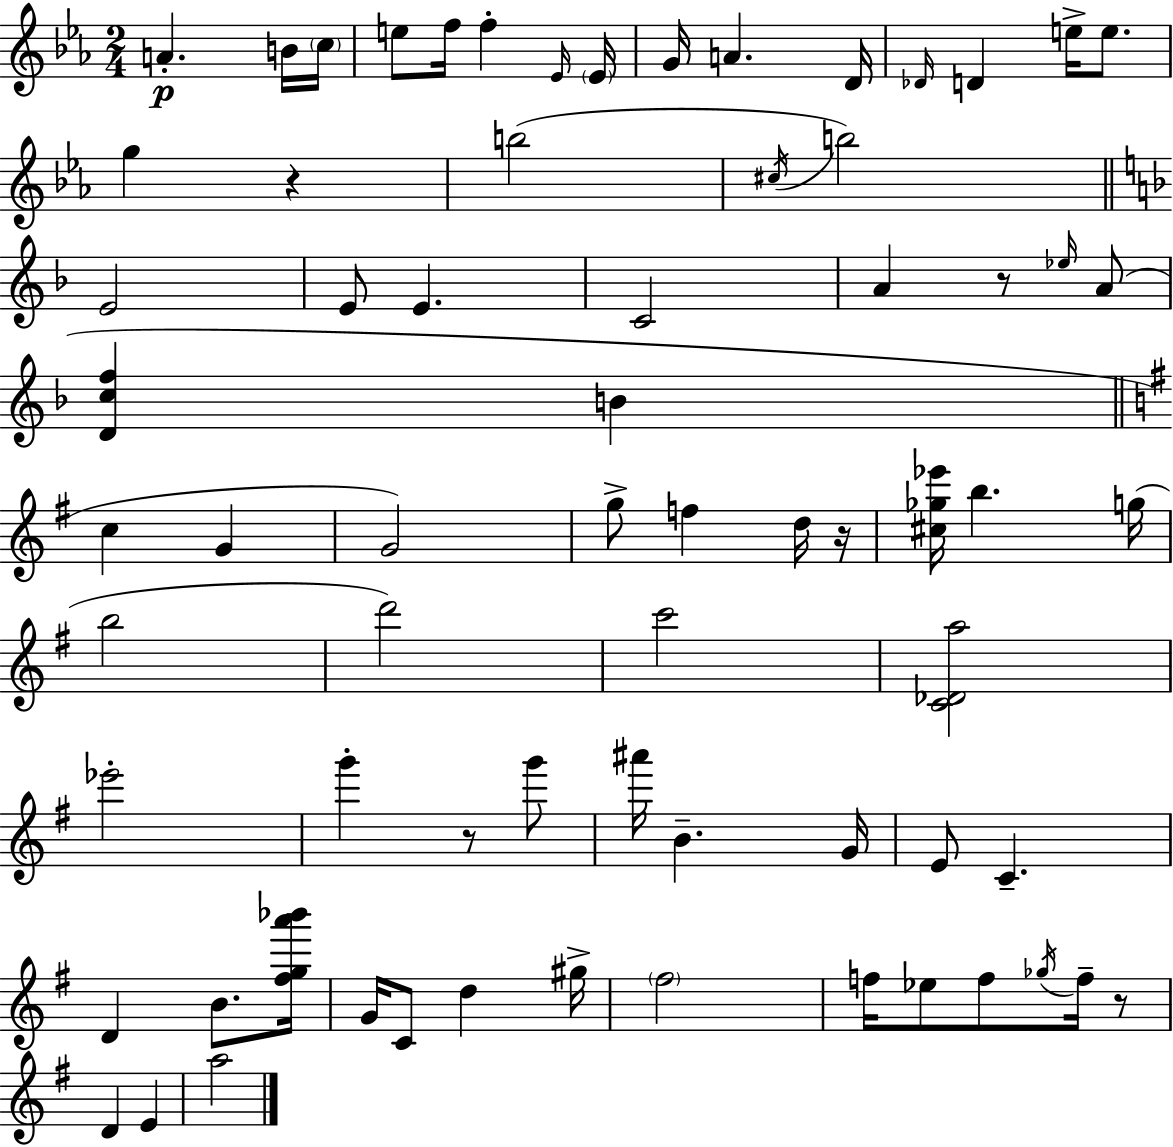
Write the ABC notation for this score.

X:1
T:
M:2/4
L:1/8
K:Cm
!p!.=A3 =B/2 c/2 | =e f/2 .f2 {_E/2} _E/2 | G/2 =A3 D/2 | {_D/2} =D2 !accent!=e/2 =e3/2 |
g2 z2 | (=b4 | {/^c/2} =b4) ||
K:F
E4 | E E3 | C4 | A2 z {_e/2} (A |
[Dcf]2 =B2 ||
K:G
c2 G2 | G4) | !accent!g =f2 d/2 z/2 | [^c_g_e']/2 b3 (=g/2 |
b4 | d'4) | c'4 | [C_Da]4 |
._e'4 | .g'2 z g' | ^a'/2 !tenuto!B3 G/2 | E !tenuto!C3 |
D2 B3/2 [fga'_b']/2 | G/2 C d2 !accent!^g/2 | f4 | =f/2 _e =f {/_g/2} !tenuto!=f/2 z |
D2 E2 | a4 |]